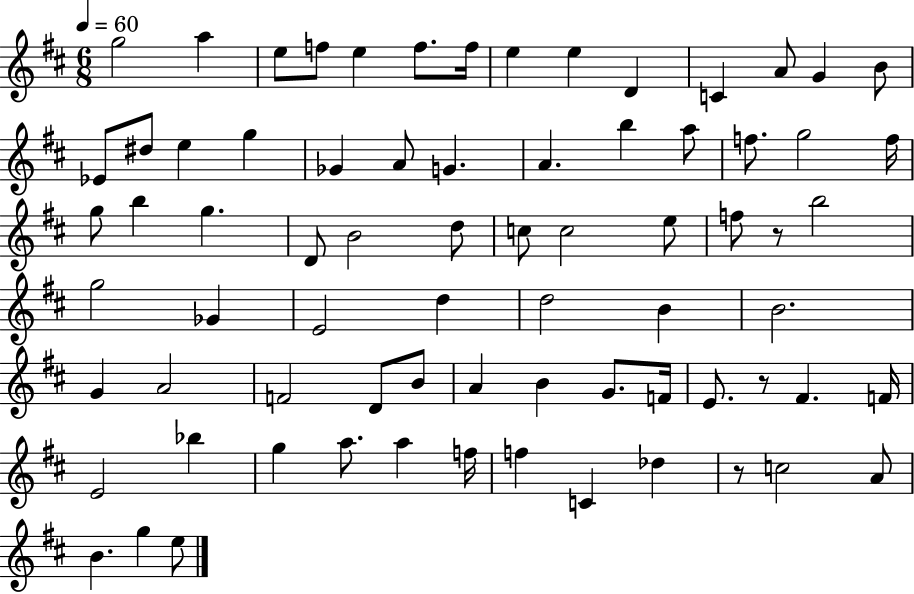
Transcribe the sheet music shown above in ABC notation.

X:1
T:
M:6/8
L:1/8
Q:1/4=60
K:D
g4 a2 | e =f e2 =f3/2 =f/2 | e2 e2 D2 | =C2 A G2 B |
_E ^d =e2 g2 | _G2 A =G3 | A3 b2 a | =f3/2 g4 =f/2 |
g b2 g3 | D B4 d | =c =c4 e | =f z b4 |
g4 _G2 | E4 d2 | d4 B2 | B6 |
G2 A4 | =F4 D B | A2 B2 G3/2 =F/2 | E3/2 z F3 =F/2 |
E4 _b2 | g2 a3/2 a2 =f/2 | =f2 =C2 _d2 | z =c4 A |
B3 g2 e |]